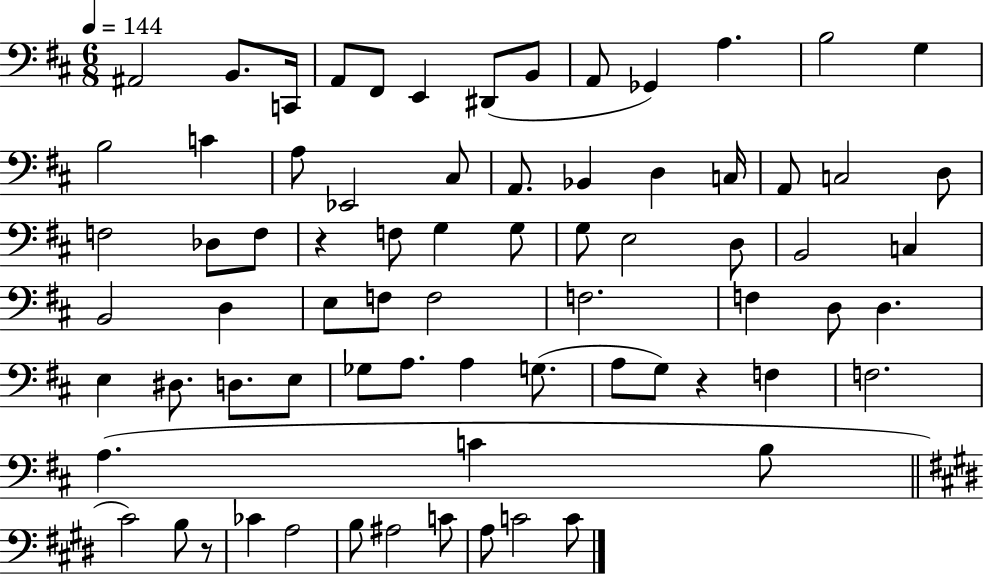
{
  \clef bass
  \numericTimeSignature
  \time 6/8
  \key d \major
  \tempo 4 = 144
  ais,2 b,8. c,16 | a,8 fis,8 e,4 dis,8( b,8 | a,8 ges,4) a4. | b2 g4 | \break b2 c'4 | a8 ees,2 cis8 | a,8. bes,4 d4 c16 | a,8 c2 d8 | \break f2 des8 f8 | r4 f8 g4 g8 | g8 e2 d8 | b,2 c4 | \break b,2 d4 | e8 f8 f2 | f2. | f4 d8 d4. | \break e4 dis8. d8. e8 | ges8 a8. a4 g8.( | a8 g8) r4 f4 | f2. | \break a4.( c'4 b8 | \bar "||" \break \key e \major cis'2) b8 r8 | ces'4 a2 | b8 ais2 c'8 | a8 c'2 c'8 | \break \bar "|."
}